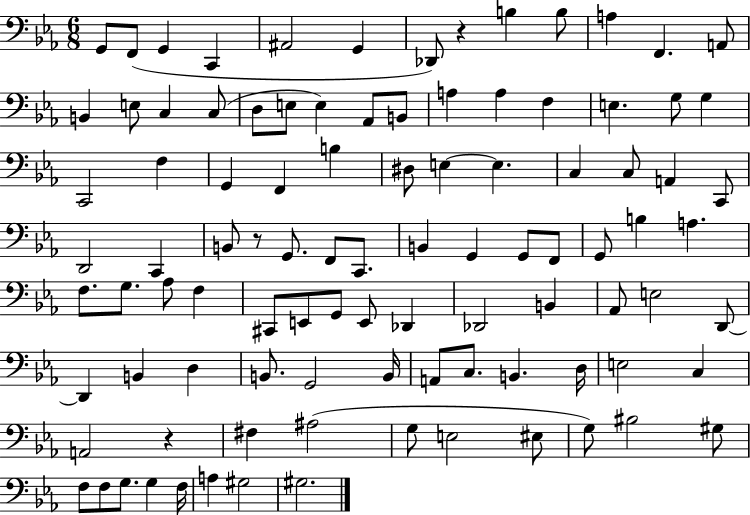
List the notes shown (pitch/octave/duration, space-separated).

G2/e F2/e G2/q C2/q A#2/h G2/q Db2/e R/q B3/q B3/e A3/q F2/q. A2/e B2/q E3/e C3/q C3/e D3/e E3/e E3/q Ab2/e B2/e A3/q A3/q F3/q E3/q. G3/e G3/q C2/h F3/q G2/q F2/q B3/q D#3/e E3/q E3/q. C3/q C3/e A2/q C2/e D2/h C2/q B2/e R/e G2/e. F2/e C2/e. B2/q G2/q G2/e F2/e G2/e B3/q A3/q. F3/e. G3/e. Ab3/e F3/q C#2/e E2/e G2/e E2/e Db2/q Db2/h B2/q Ab2/e E3/h D2/e D2/q B2/q D3/q B2/e. G2/h B2/s A2/e C3/e. B2/q. D3/s E3/h C3/q A2/h R/q F#3/q A#3/h G3/e E3/h E#3/e G3/e B#3/h G#3/e F3/e F3/e G3/e. G3/q F3/s A3/q G#3/h G#3/h.